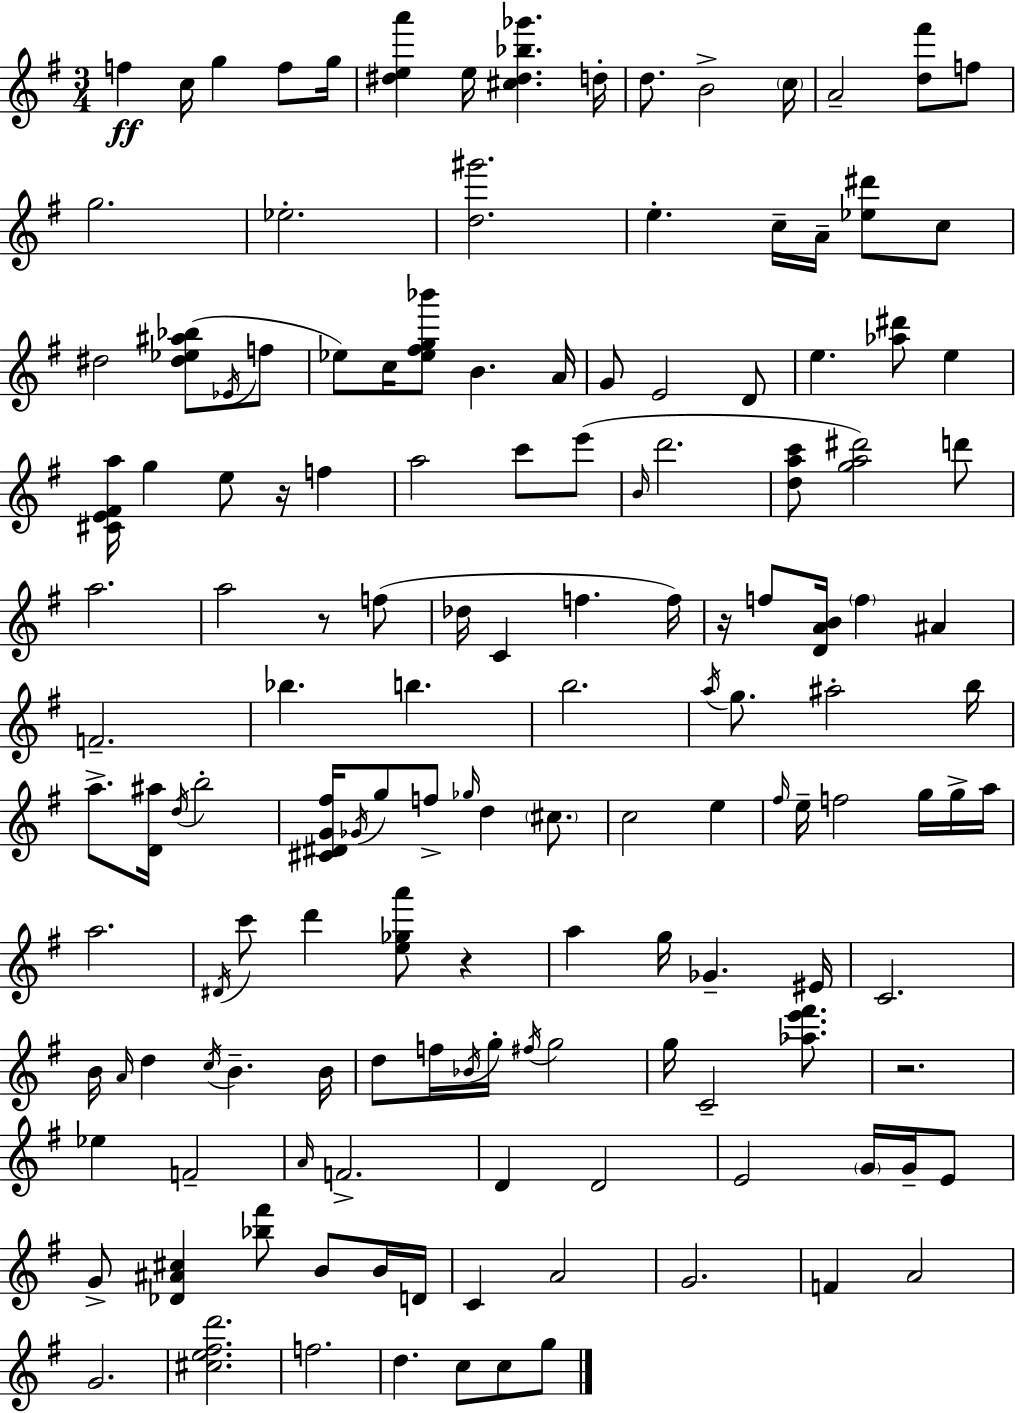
F5/q C5/s G5/q F5/e G5/s [D#5,E5,A6]/q E5/s [C#5,D#5,Bb5,Gb6]/q. D5/s D5/e. B4/h C5/s A4/h [D5,F#6]/e F5/e G5/h. Eb5/h. [D5,G#6]/h. E5/q. C5/s A4/s [Eb5,D#6]/e C5/e D#5/h [D#5,Eb5,A#5,Bb5]/e {Eb4/s} F5/e Eb5/e C5/s [Eb5,F#5,G5,Bb6]/e B4/q. A4/s G4/e E4/h D4/e E5/q. [Ab5,D#6]/e E5/q [C#4,E4,F#4,A5]/s G5/q E5/e R/s F5/q A5/h C6/e E6/e {B4/s} D6/h. [D5,A5,C6]/e [G5,A5,D#6]/h D6/e A5/h. A5/h R/e F5/e Db5/s C4/q F5/q. F5/s R/s F5/e [D4,A4,B4]/s F5/q A#4/q F4/h. Bb5/q. B5/q. B5/h. {A5/s} G5/e. A#5/h B5/s A5/e. [D4,A#5]/s {D5/s} B5/h [C#4,D#4,G4,F#5]/s {Gb4/s} G5/e F5/e {Gb5/s} D5/q C#5/e. C5/h E5/q {F#5/s} E5/s F5/h G5/s G5/s A5/s A5/h. {D#4/s} C6/e D6/q [E5,Gb5,A6]/e R/q A5/q G5/s Gb4/q. E#4/s C4/h. B4/s {A4/s} D5/q {C5/s} B4/q. B4/s D5/e F5/s {Bb4/s} G5/s {F#5/s} G5/h G5/s C4/h [Ab5,E6,F#6]/e. R/h. Eb5/q F4/h {A4/s} F4/h. D4/q D4/h E4/h G4/s G4/s E4/e G4/e [Db4,A#4,C#5]/q [Bb5,F#6]/e B4/e B4/s D4/s C4/q A4/h G4/h. F4/q A4/h G4/h. [C#5,E5,F#5,D6]/h. F5/h. D5/q. C5/e C5/e G5/e